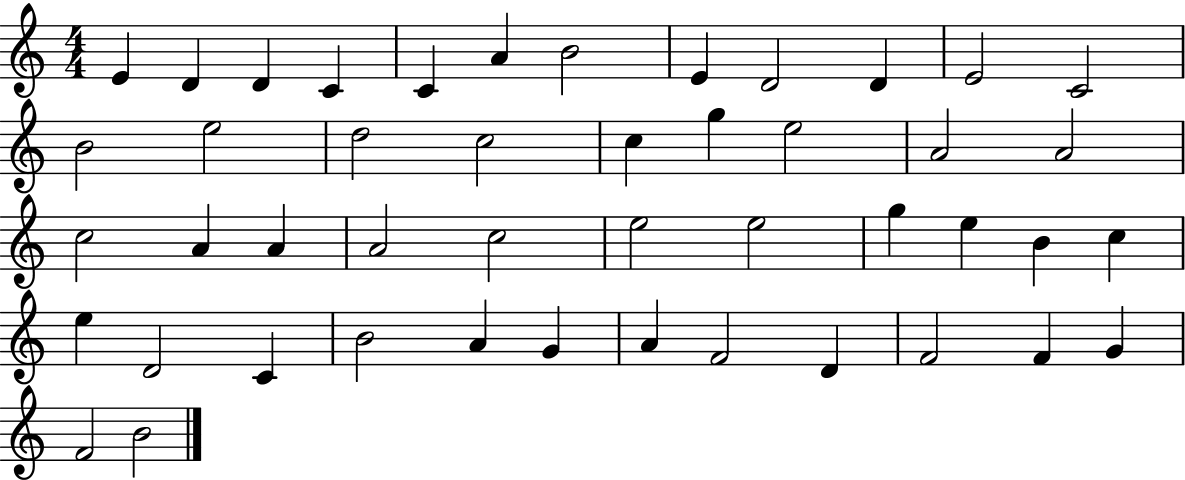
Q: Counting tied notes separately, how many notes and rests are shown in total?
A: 46